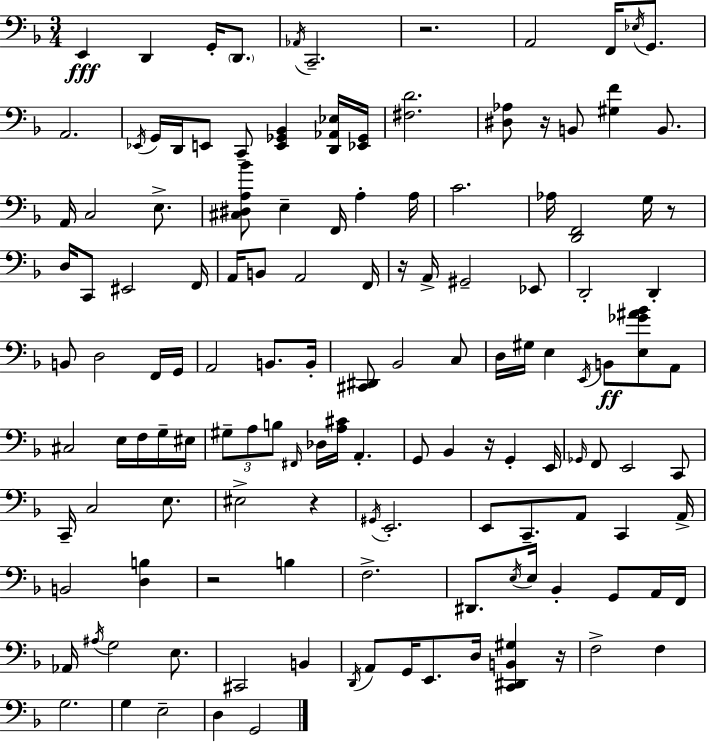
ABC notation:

X:1
T:
M:3/4
L:1/8
K:F clef=bass
!fff!E,,2 D,,2 .G,,/2 D,,3/2 | {/_A,,/2} !tenuto!C,,6 | z6 | A,,4 F,,/2 {/_E,/2} G,,3/2 |
A,,6 | {/_E,,/2} G,,/2 D,,/2 =E,, !tenuto!C,, [=E,,_G,,B,,]2 [D,,_A,,_E,]/2 [_E,,_G,,]/2 | [^F,D]6 | [^D,_A,] z/2 =B,, [^G,F]2 =B,,3/2 |
A,,/2 C,4 !accent!E,3/2 | [^C,^D,A,B] !tenuto!E,2 F,,/2 .A,2 A,/2 | C6 | _A,/2 [D,,F,,]4 G,/2 z |
D,/2 C,, ^E,,4 F,,/2 | A,,/2 =B,, A,,4 F,,/2 | z/2 !accent!A,,/2 !tenuto!^G,,4 _E,, | .D,,4 .D,,2 |
=B,, D,4 F,,/2 G,,/2 | A,,4 =B,,3/2 .=B,,/2 | [^C,,^D,,] B,,4 =C, | D,/2 ^G,/2 E,2 {/E,,/2} !ff!=B,, [E,_G^A_B] =A,, |
^C,4 E,/2 F,/2 !tenuto!G,/2 ^E,/2 | (3!tenuto!^G, A, =B, {^F,,/2} _D,/2 [A,^C]/2 .A,,3 | G,, B,,2 z/2 .G,,2 E,,/2 | {_G,,/2} F,, E,,4 C,, |
!tenuto!C,,/2 C,4 E,3/2 | !accent!^E,4 z2 | {/^G,,/2} .E,,6 | E,, !tenuto!C,,3/2 A,, C,,2 !accent!A,,/2 |
=B,,4 [D,=B,]2 | z4 =B,2 | !accent!F,6 | ^D,,3/2 {/E,/2} E,/2 .B,,2 G,, A,,/2 F,,/2 |
_A,,/2 {/^A,/2} G,4 E,3/2 | ^C,,4 =B,,2 | {/D,,/2} A,, G,,/2 E,,3/2 D,/2 [C,,^D,,=B,,^G,]2 z/2 | !accent!F,4 F,2 |
G,6 | G,2 !tenuto!E,4 | D,2 G,,4 |]